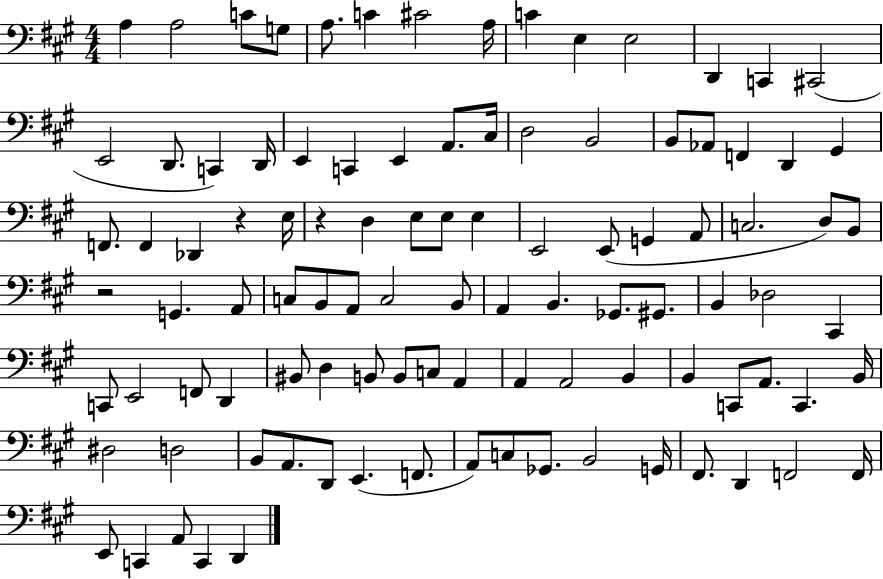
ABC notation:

X:1
T:
M:4/4
L:1/8
K:A clef=bass
A,2 A,4 =C =G, | A,3/2 =C2 ^C4 A,/2 | =C2 E,2 E,4 | D,,2 =C,,2 (^C,,4 |
E,,4 D,,3/2 =C,,2) D,,/2 | E,,2 =C,,2 E,,2 A,,3/2 ^C,/2 | D,4 B,,4 | B,, _A,, =F,,2 D,,2 G,,2 |
=F,,3/2 =F,,2 _D,,2 z2 E,/2 | z2 D,2 E, E, E,2 | E,,4 (E,, =G,,2 A,, | =C,6 D,) B,, |
z4 =G,,3 A,, | =C, B,, A,, =C,4 B,, | A,,2 B,,3 _G,,3/2 ^G,,3/2 | B,,2 _D,4 C,,2 |
=C,, E,,4 =F,, D,,2 | ^B,, D,2 =B,, =B,, =C, A,,2 | A,,2 A,,4 B,,2 | B,,2 =C,, A,,3/2 =C,,3 B,,/2 |
^D,4 =D,4 | B,, A,,3/2 D,, (E,,3 =F,,3/2 | A,,) =C, _G,,3/2 B,,4 =G,,/2 | F,,3/2 D,,2 =F,,4 =F,,/2 |
E,, =C,,2 A,, =C,,2 D,,2 |]